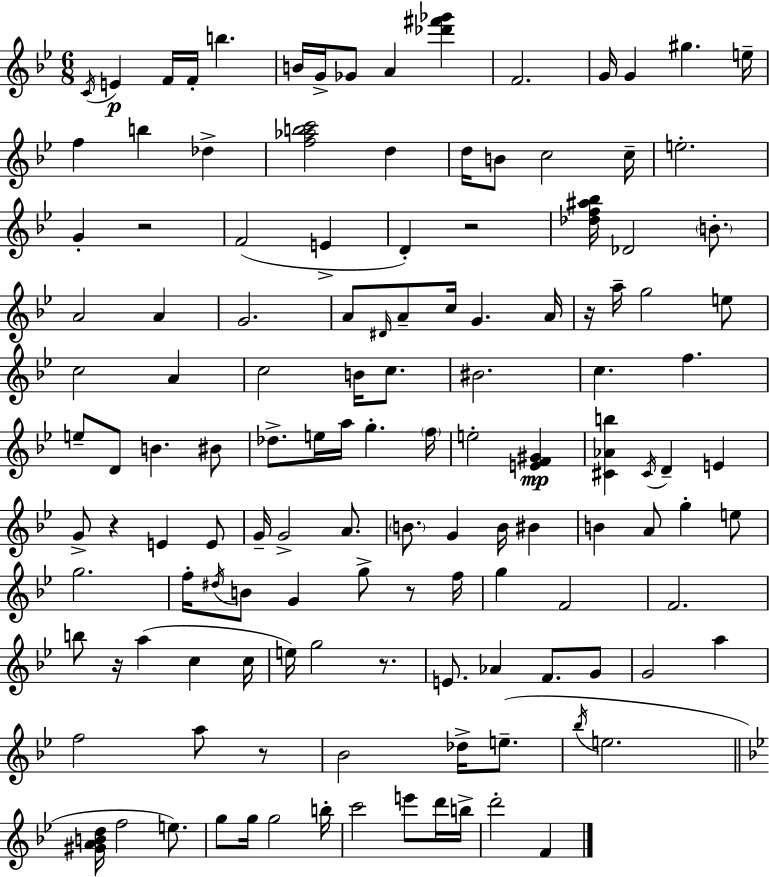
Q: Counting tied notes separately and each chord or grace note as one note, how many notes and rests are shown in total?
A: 131